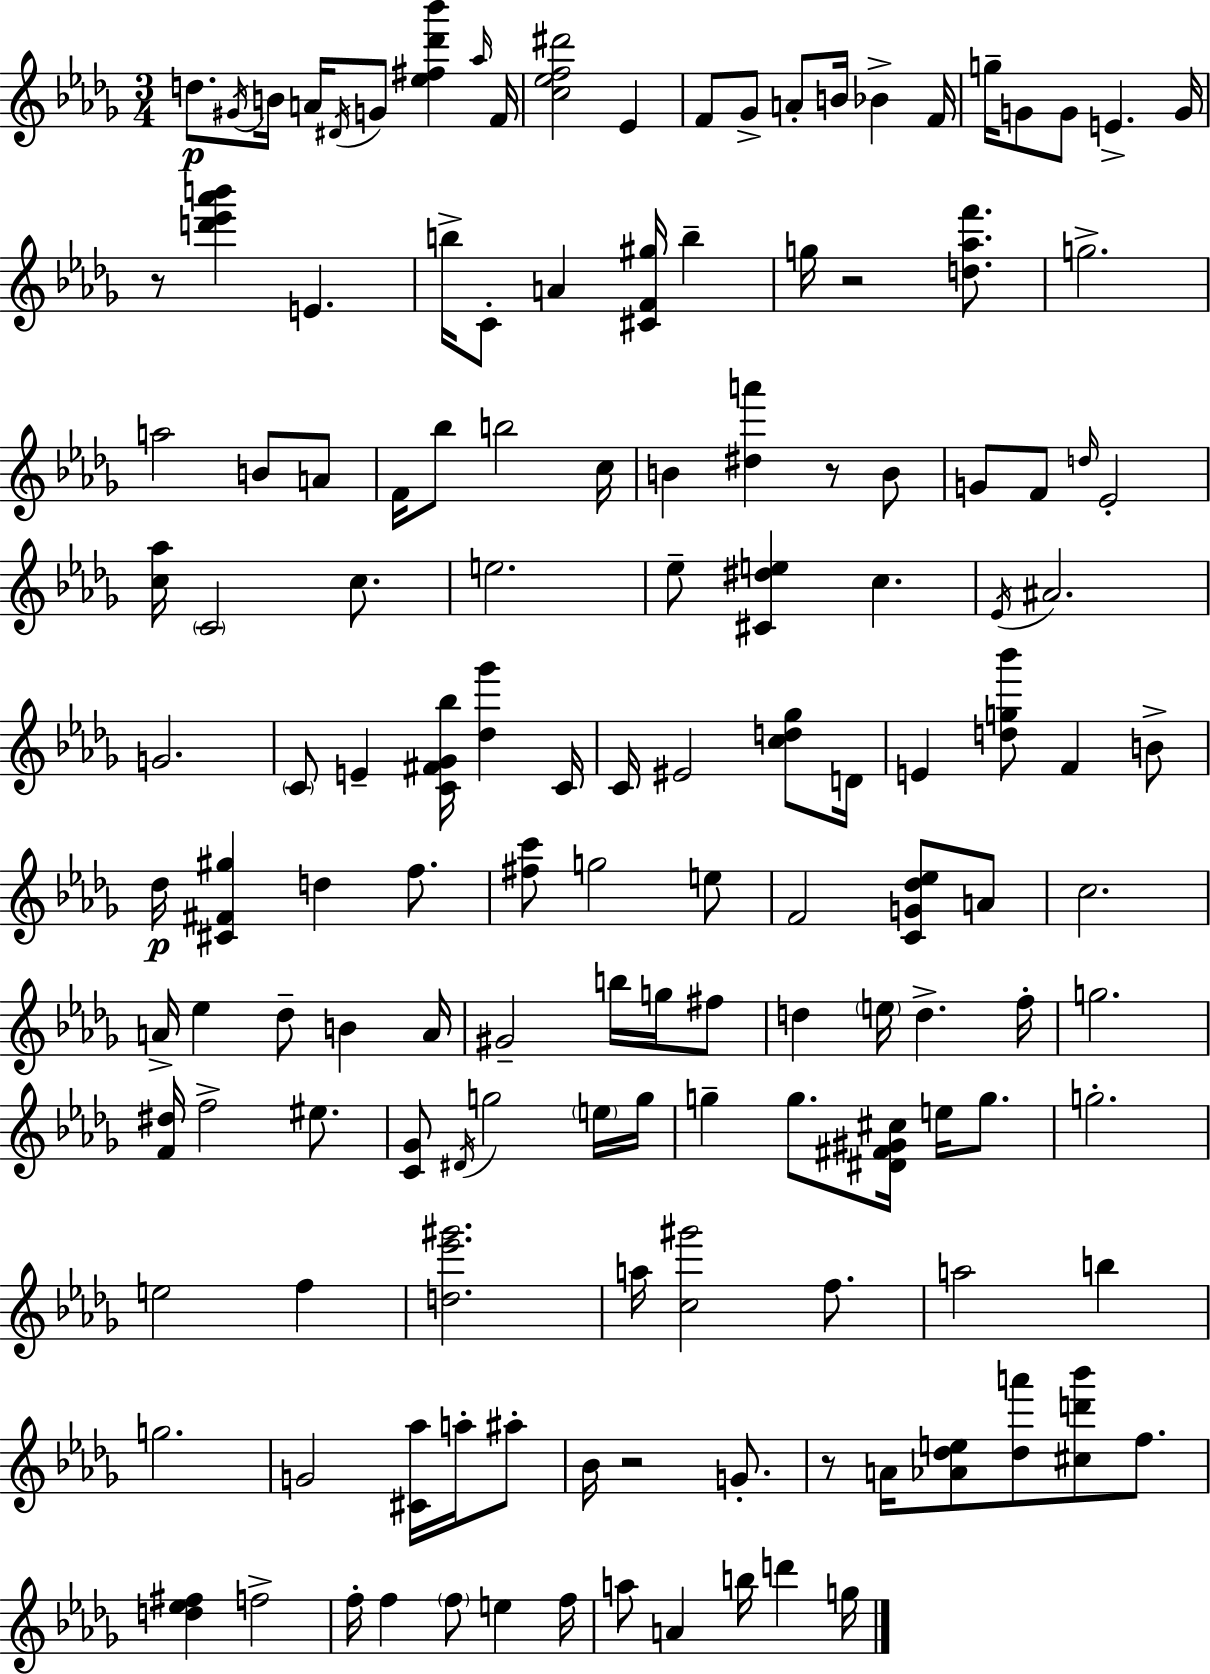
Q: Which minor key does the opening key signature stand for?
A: Bb minor